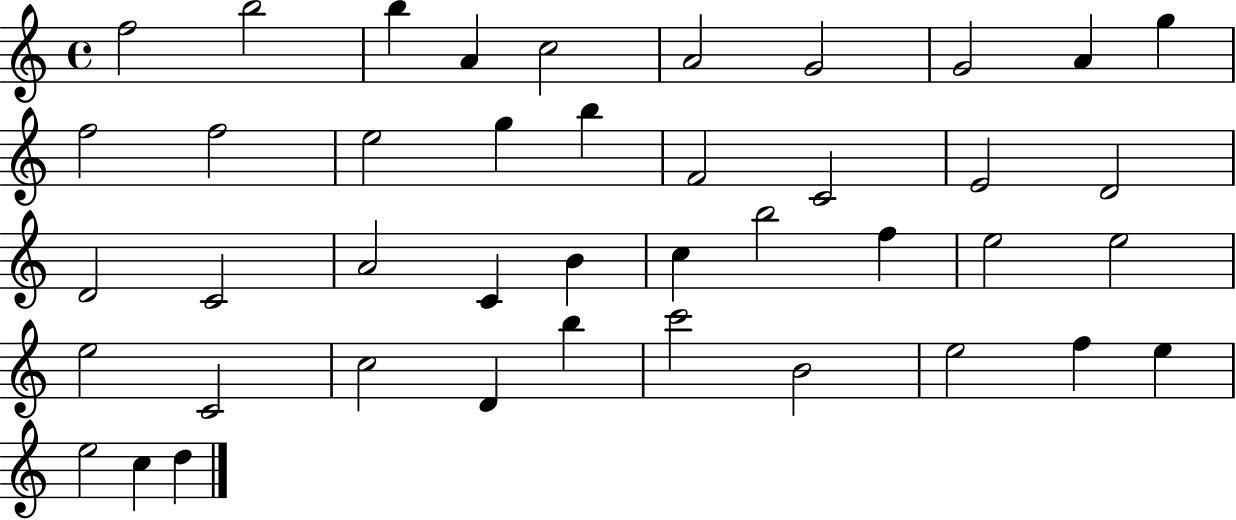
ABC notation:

X:1
T:
M:C
L:1/8
K:C
f4 b4 | b2 A2 c4 | A4 G4 | G4 A2 g2 |
f4 f4 | e4 g2 b2 | F4 C4 | E4 D4 |
D4 C4 | A4 C2 B2 | c2 b4 f2 | e4 e4 |
e4 C4 | c4 D2 b2 | c'4 B4 | e4 f2 e2 |
e4 c2 d2 |]